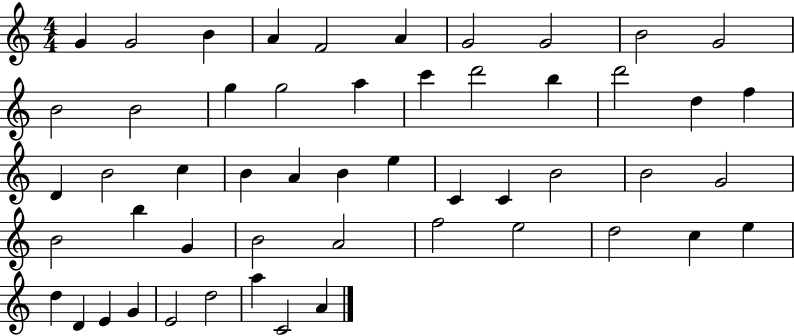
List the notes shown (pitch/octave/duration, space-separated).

G4/q G4/h B4/q A4/q F4/h A4/q G4/h G4/h B4/h G4/h B4/h B4/h G5/q G5/h A5/q C6/q D6/h B5/q D6/h D5/q F5/q D4/q B4/h C5/q B4/q A4/q B4/q E5/q C4/q C4/q B4/h B4/h G4/h B4/h B5/q G4/q B4/h A4/h F5/h E5/h D5/h C5/q E5/q D5/q D4/q E4/q G4/q E4/h D5/h A5/q C4/h A4/q